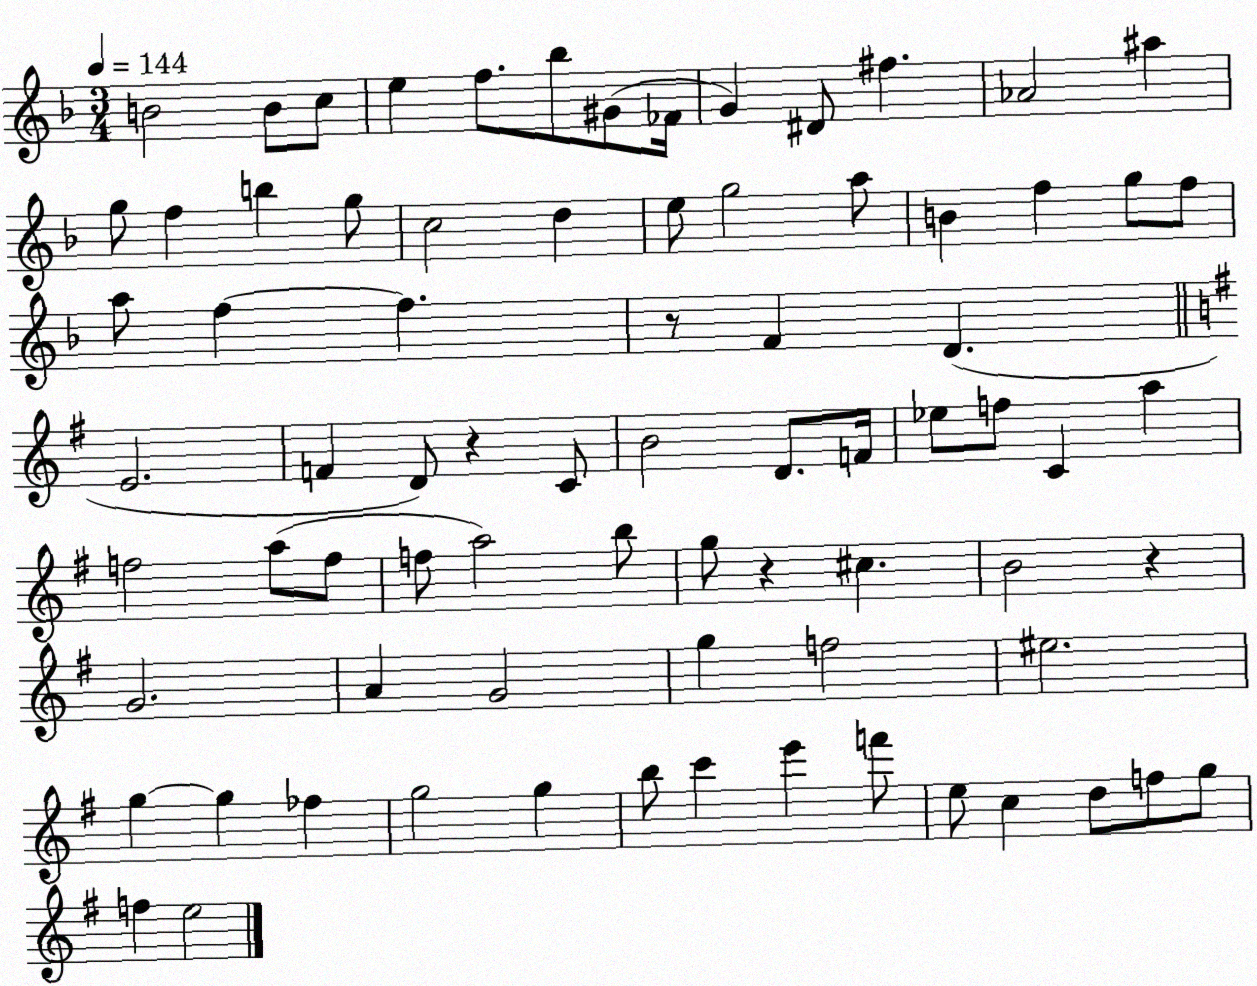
X:1
T:
M:3/4
L:1/8
Q:1/4=144
K:F
=B4 =B c | e2 f3/2 b (^G _F/2 | G2) ^D ^f3 | _A4 ^a2 |
g f2 =b2 g | c4 d2 | e g4 a | =B2 f2 g f |
a f2- f3 | z F2 (D3 ||
K:Em
E6 | =F2 D) z2 C | B4 D3/2 =F/2 | _e =f C2 a2 |
=f4 (a =f | =f a4) b | g z2 ^c3 | B4 z2 |
G6 | A2 G4 | g2 =f4 | ^e6 |
g2- g2 _f2 | g4 g2 | b c'2 e'2 =f' | e c2 d =f g |
=f2 e4 |]